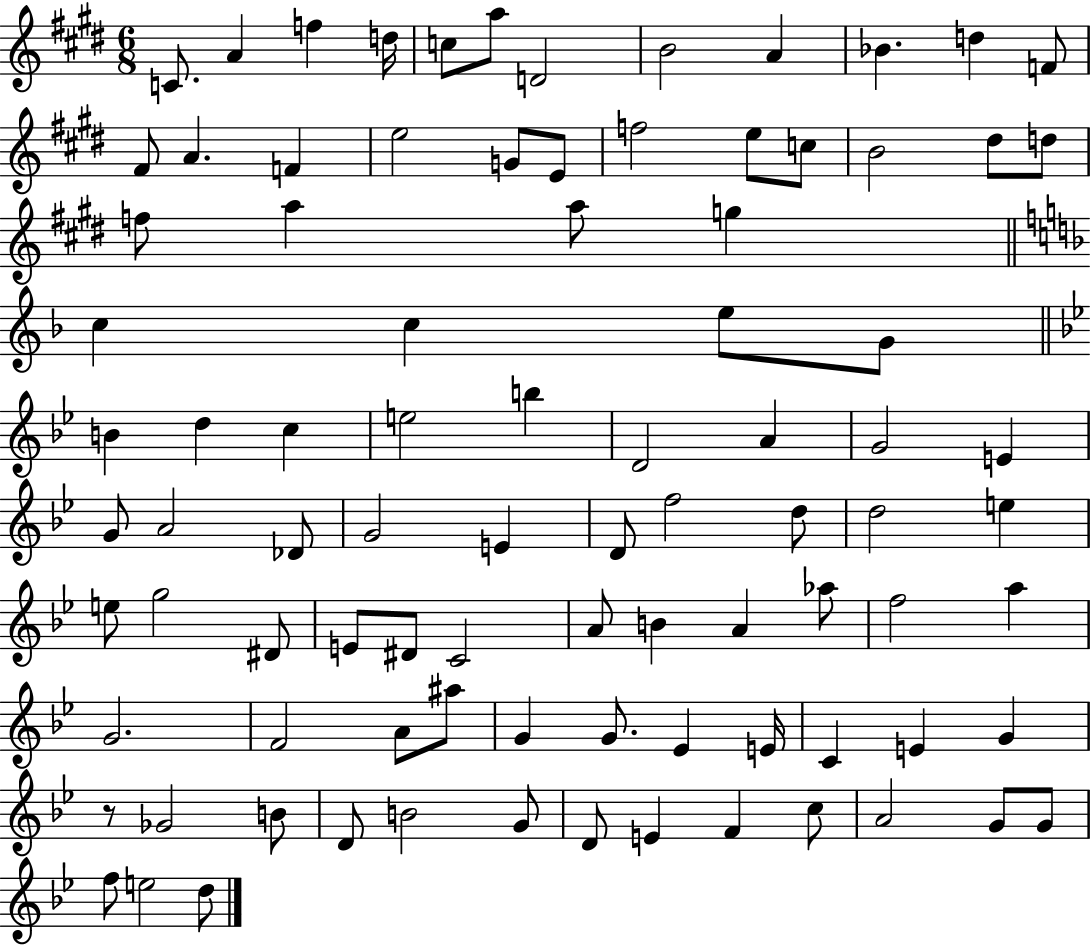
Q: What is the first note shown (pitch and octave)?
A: C4